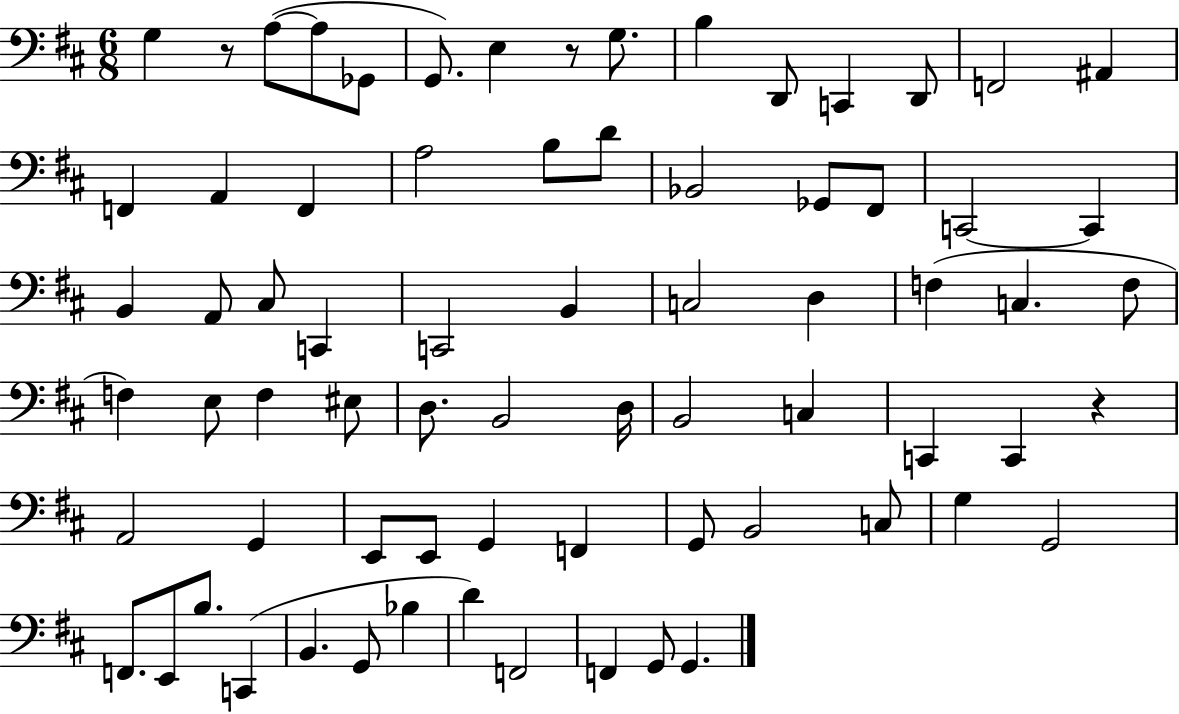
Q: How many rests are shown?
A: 3